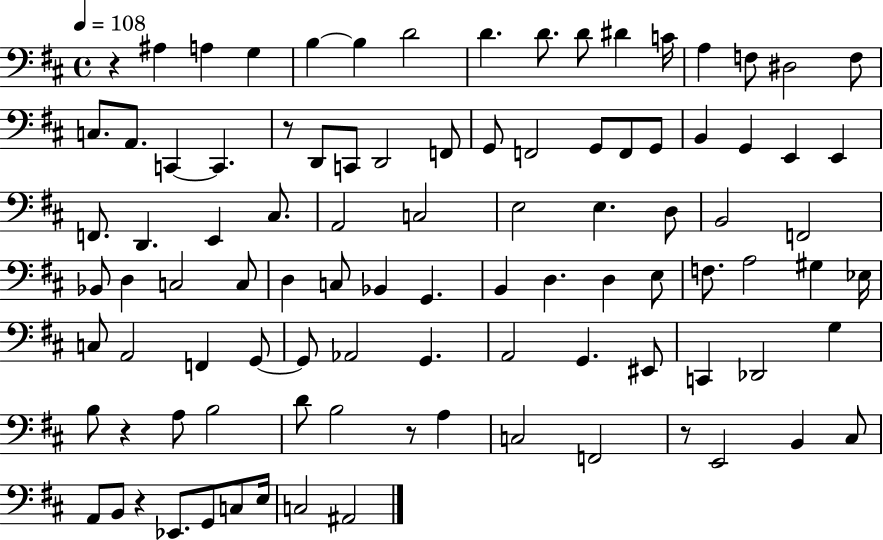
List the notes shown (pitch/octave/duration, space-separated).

R/q A#3/q A3/q G3/q B3/q B3/q D4/h D4/q. D4/e. D4/e D#4/q C4/s A3/q F3/e D#3/h F3/e C3/e. A2/e. C2/q C2/q. R/e D2/e C2/e D2/h F2/e G2/e F2/h G2/e F2/e G2/e B2/q G2/q E2/q E2/q F2/e. D2/q. E2/q C#3/e. A2/h C3/h E3/h E3/q. D3/e B2/h F2/h Bb2/e D3/q C3/h C3/e D3/q C3/e Bb2/q G2/q. B2/q D3/q. D3/q E3/e F3/e. A3/h G#3/q Eb3/s C3/e A2/h F2/q G2/e G2/e Ab2/h G2/q. A2/h G2/q. E#2/e C2/q Db2/h G3/q B3/e R/q A3/e B3/h D4/e B3/h R/e A3/q C3/h F2/h R/e E2/h B2/q C#3/e A2/e B2/e R/q Eb2/e. G2/e C3/e E3/s C3/h A#2/h